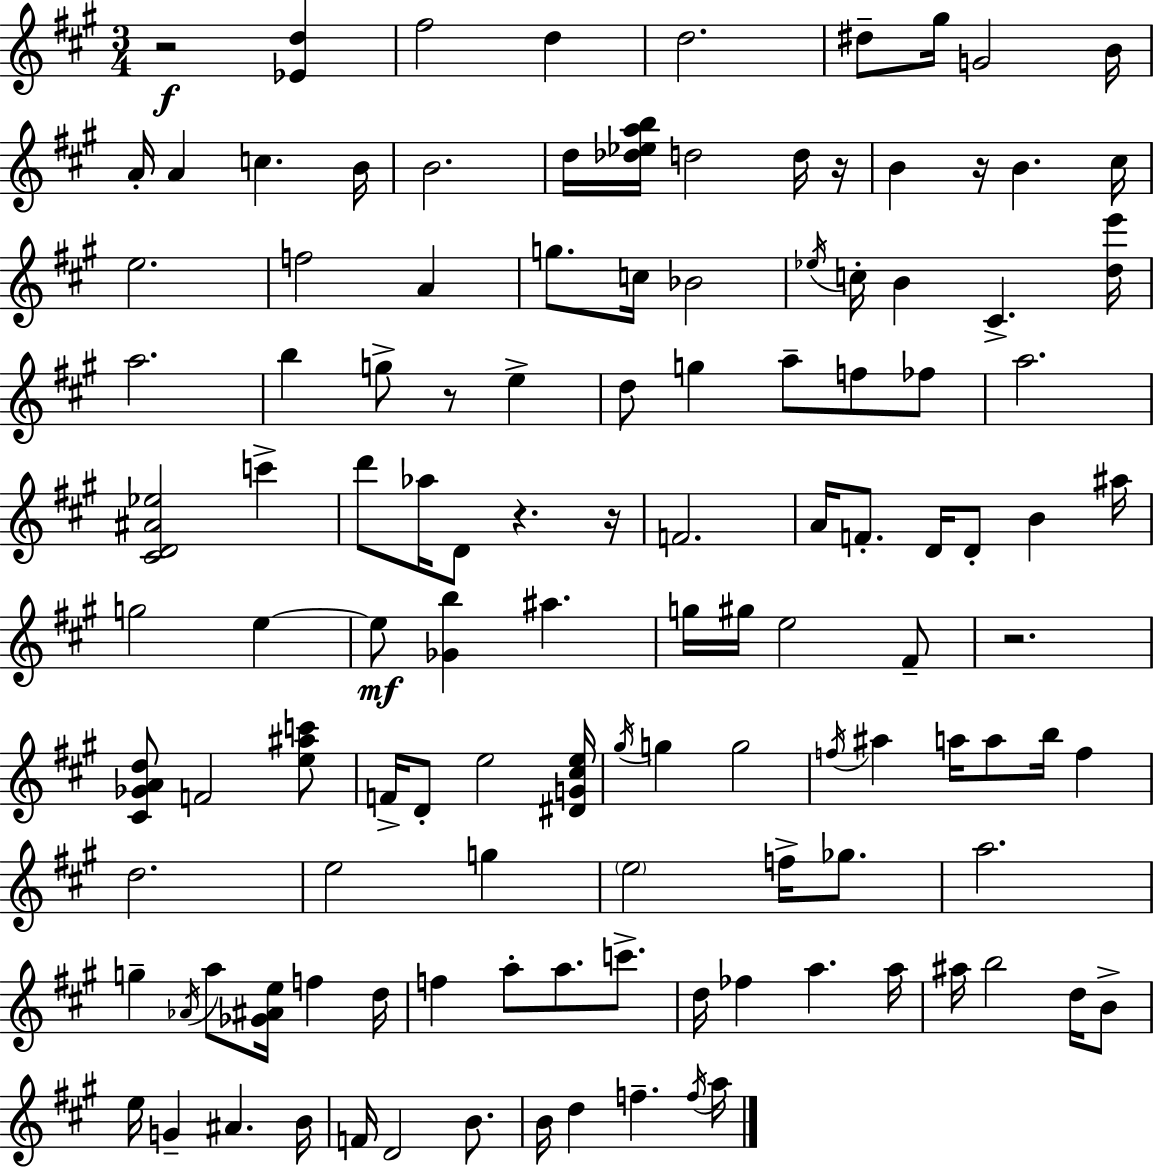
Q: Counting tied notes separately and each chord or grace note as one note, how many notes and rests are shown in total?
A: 122